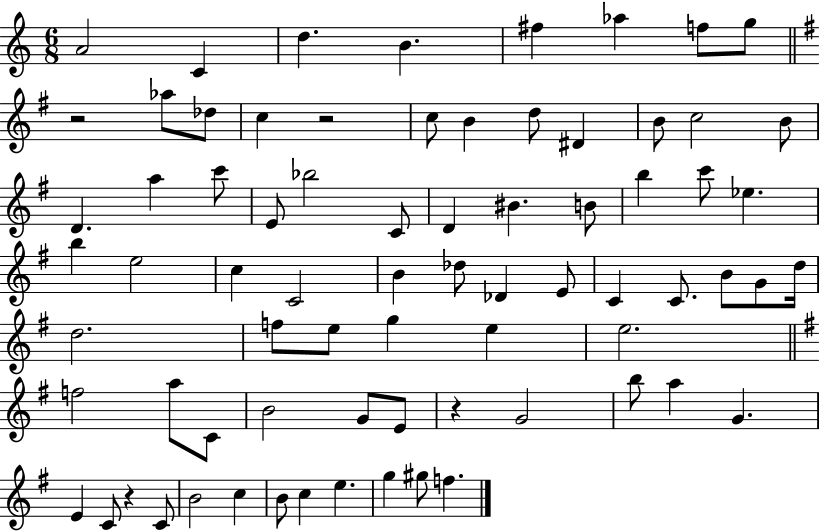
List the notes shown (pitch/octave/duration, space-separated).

A4/h C4/q D5/q. B4/q. F#5/q Ab5/q F5/e G5/e R/h Ab5/e Db5/e C5/q R/h C5/e B4/q D5/e D#4/q B4/e C5/h B4/e D4/q. A5/q C6/e E4/e Bb5/h C4/e D4/q B#4/q. B4/e B5/q C6/e Eb5/q. B5/q E5/h C5/q C4/h B4/q Db5/e Db4/q E4/e C4/q C4/e. B4/e G4/e D5/s D5/h. F5/e E5/e G5/q E5/q E5/h. F5/h A5/e C4/e B4/h G4/e E4/e R/q G4/h B5/e A5/q G4/q. E4/q C4/e R/q C4/e B4/h C5/q B4/e C5/q E5/q. G5/q G#5/e F5/q.